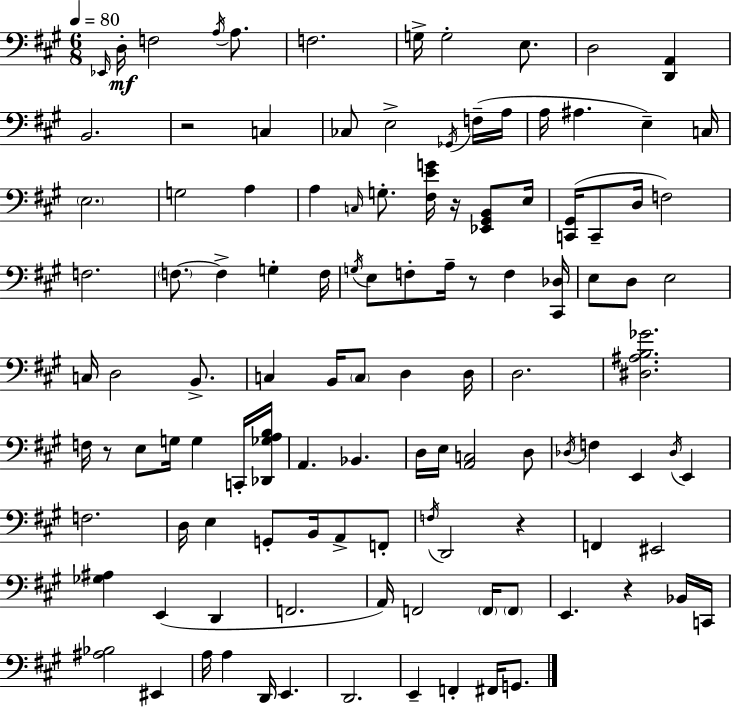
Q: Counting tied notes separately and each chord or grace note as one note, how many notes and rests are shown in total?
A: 115